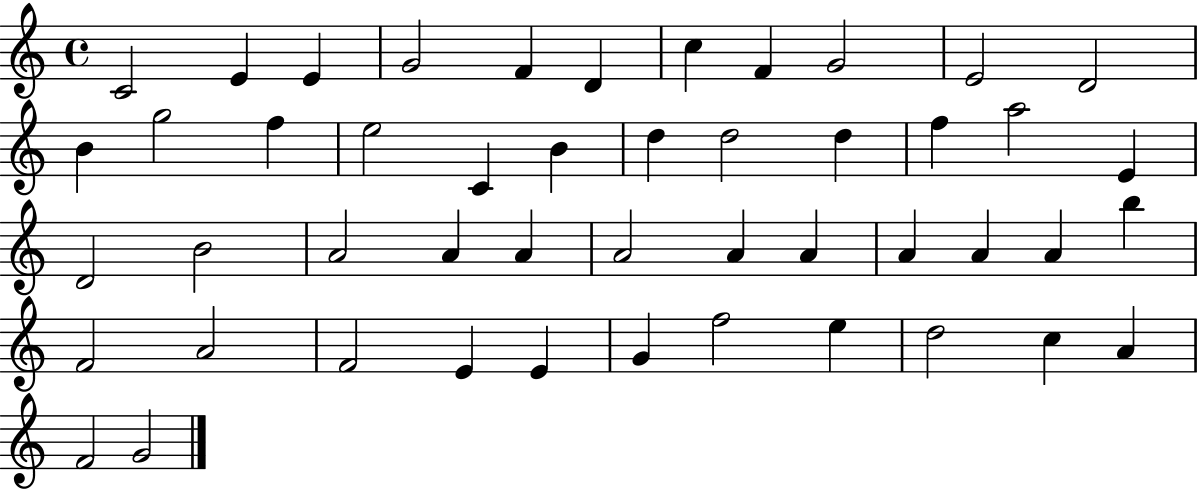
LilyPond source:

{
  \clef treble
  \time 4/4
  \defaultTimeSignature
  \key c \major
  c'2 e'4 e'4 | g'2 f'4 d'4 | c''4 f'4 g'2 | e'2 d'2 | \break b'4 g''2 f''4 | e''2 c'4 b'4 | d''4 d''2 d''4 | f''4 a''2 e'4 | \break d'2 b'2 | a'2 a'4 a'4 | a'2 a'4 a'4 | a'4 a'4 a'4 b''4 | \break f'2 a'2 | f'2 e'4 e'4 | g'4 f''2 e''4 | d''2 c''4 a'4 | \break f'2 g'2 | \bar "|."
}